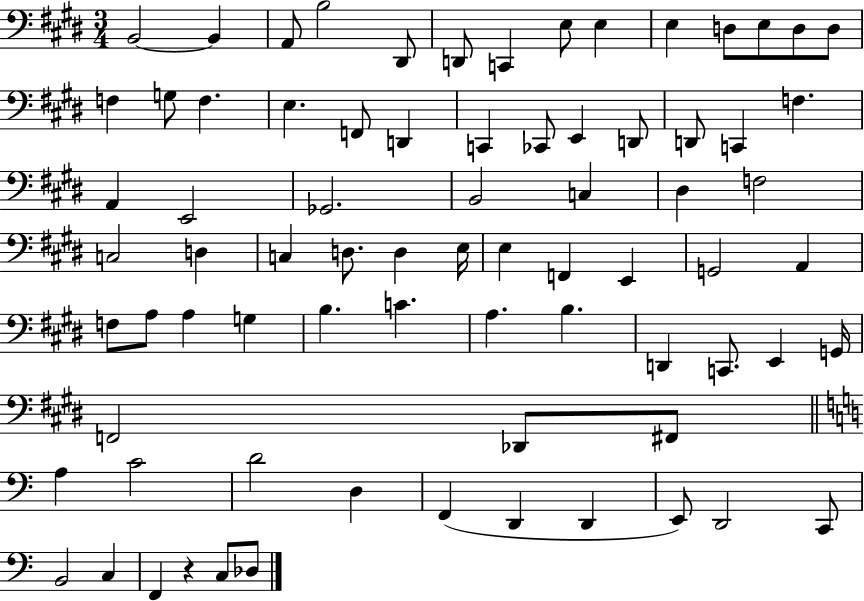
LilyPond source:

{
  \clef bass
  \numericTimeSignature
  \time 3/4
  \key e \major
  b,2~ b,4 | a,8 b2 dis,8 | d,8 c,4 e8 e4 | e4 d8 e8 d8 d8 | \break f4 g8 f4. | e4. f,8 d,4 | c,4 ces,8 e,4 d,8 | d,8 c,4 f4. | \break a,4 e,2 | ges,2. | b,2 c4 | dis4 f2 | \break c2 d4 | c4 d8. d4 e16 | e4 f,4 e,4 | g,2 a,4 | \break f8 a8 a4 g4 | b4. c'4. | a4. b4. | d,4 c,8. e,4 g,16 | \break f,2 des,8 fis,8 | \bar "||" \break \key a \minor a4 c'2 | d'2 d4 | f,4( d,4 d,4 | e,8) d,2 c,8 | \break b,2 c4 | f,4 r4 c8 des8 | \bar "|."
}